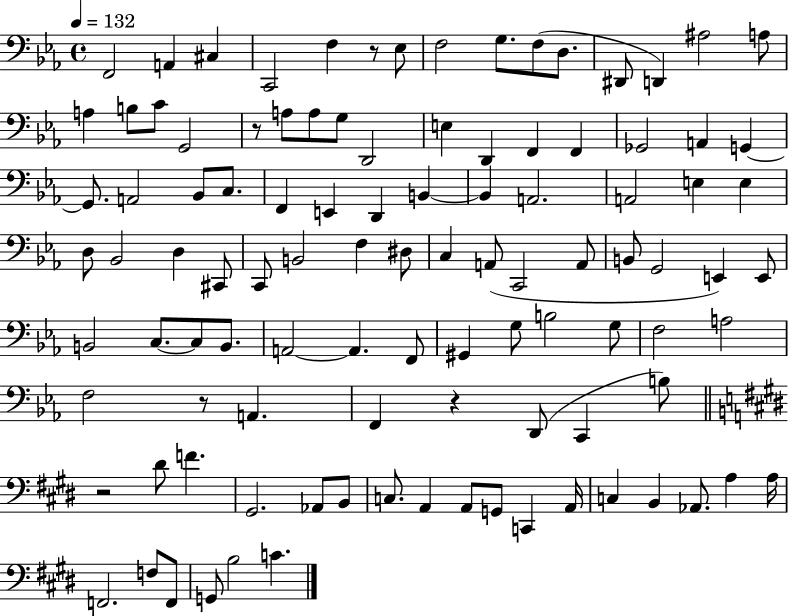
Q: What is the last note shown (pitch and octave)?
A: C4